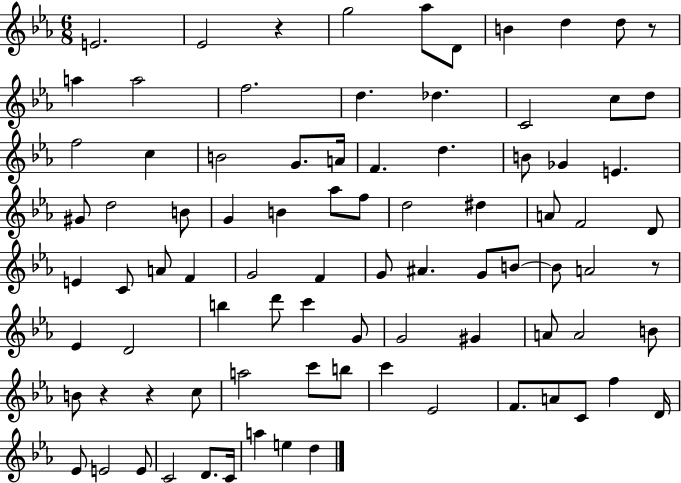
{
  \clef treble
  \numericTimeSignature
  \time 6/8
  \key ees \major
  e'2. | ees'2 r4 | g''2 aes''8 d'8 | b'4 d''4 d''8 r8 | \break a''4 a''2 | f''2. | d''4. des''4. | c'2 c''8 d''8 | \break f''2 c''4 | b'2 g'8. a'16 | f'4. d''4. | b'8 ges'4 e'4. | \break gis'8 d''2 b'8 | g'4 b'4 aes''8 f''8 | d''2 dis''4 | a'8 f'2 d'8 | \break e'4 c'8 a'8 f'4 | g'2 f'4 | g'8 ais'4. g'8 b'8~ | b'8 a'2 r8 | \break ees'4 d'2 | b''4 d'''8 c'''4 g'8 | g'2 gis'4 | a'8 a'2 b'8 | \break b'8 r4 r4 c''8 | a''2 c'''8 b''8 | c'''4 ees'2 | f'8. a'8 c'8 f''4 d'16 | \break ees'8 e'2 e'8 | c'2 d'8. c'16 | a''4 e''4 d''4 | \bar "|."
}